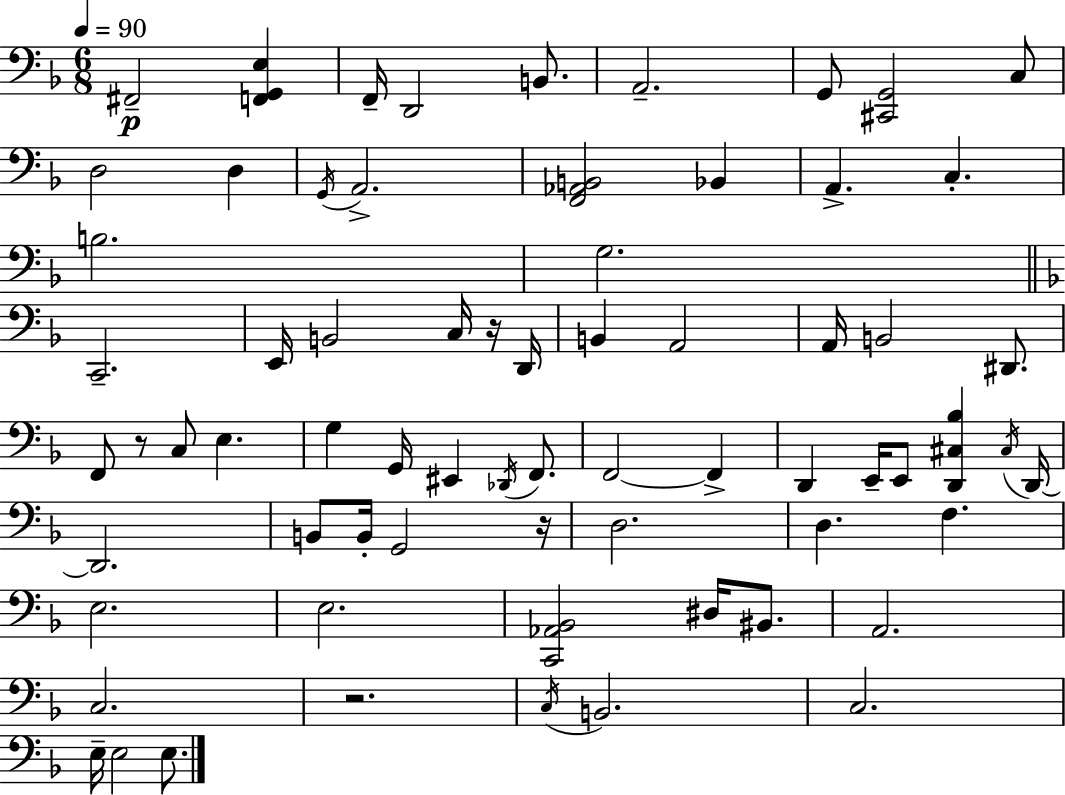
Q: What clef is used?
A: bass